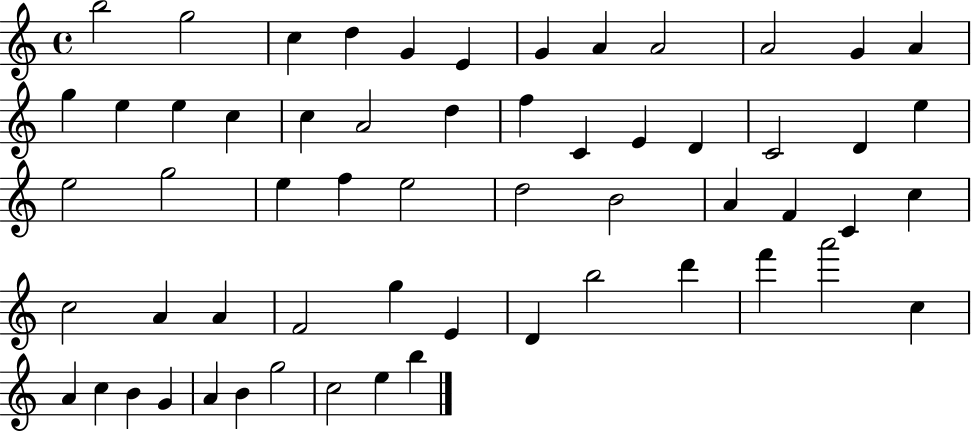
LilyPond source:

{
  \clef treble
  \time 4/4
  \defaultTimeSignature
  \key c \major
  b''2 g''2 | c''4 d''4 g'4 e'4 | g'4 a'4 a'2 | a'2 g'4 a'4 | \break g''4 e''4 e''4 c''4 | c''4 a'2 d''4 | f''4 c'4 e'4 d'4 | c'2 d'4 e''4 | \break e''2 g''2 | e''4 f''4 e''2 | d''2 b'2 | a'4 f'4 c'4 c''4 | \break c''2 a'4 a'4 | f'2 g''4 e'4 | d'4 b''2 d'''4 | f'''4 a'''2 c''4 | \break a'4 c''4 b'4 g'4 | a'4 b'4 g''2 | c''2 e''4 b''4 | \bar "|."
}